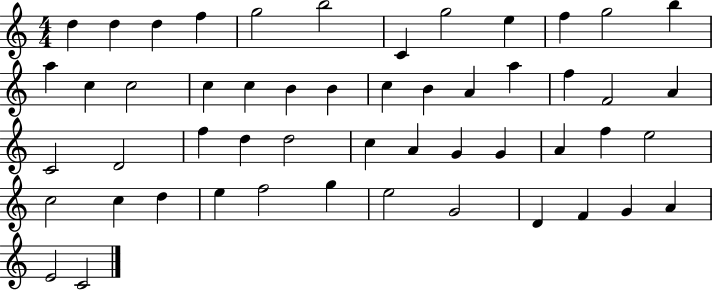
D5/q D5/q D5/q F5/q G5/h B5/h C4/q G5/h E5/q F5/q G5/h B5/q A5/q C5/q C5/h C5/q C5/q B4/q B4/q C5/q B4/q A4/q A5/q F5/q F4/h A4/q C4/h D4/h F5/q D5/q D5/h C5/q A4/q G4/q G4/q A4/q F5/q E5/h C5/h C5/q D5/q E5/q F5/h G5/q E5/h G4/h D4/q F4/q G4/q A4/q E4/h C4/h